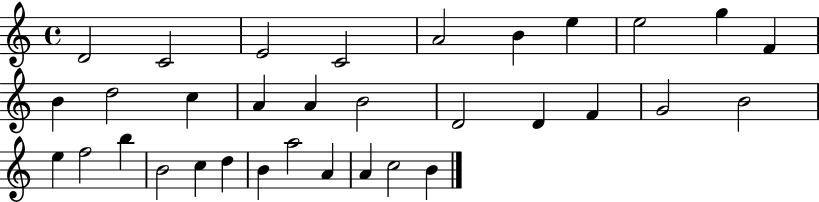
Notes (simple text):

D4/h C4/h E4/h C4/h A4/h B4/q E5/q E5/h G5/q F4/q B4/q D5/h C5/q A4/q A4/q B4/h D4/h D4/q F4/q G4/h B4/h E5/q F5/h B5/q B4/h C5/q D5/q B4/q A5/h A4/q A4/q C5/h B4/q